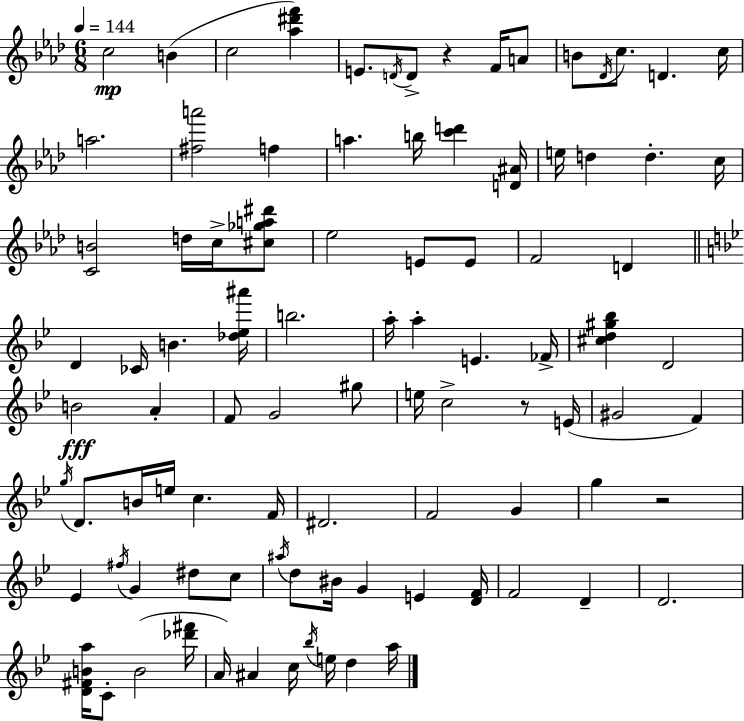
{
  \clef treble
  \numericTimeSignature
  \time 6/8
  \key aes \major
  \tempo 4 = 144
  c''2\mp b'4( | c''2 <aes'' dis''' f'''>4) | e'8. \acciaccatura { d'16 } d'8-> r4 f'16 a'8 | b'8 \acciaccatura { des'16 } c''8. d'4. c''16 | \break a''2. | <fis'' a'''>2 f''4 | a''4. b''16 <c''' d'''>4 <d' ais'>16 | e''16 d''4 d''4.-. c''16 | \break <c' b'>2 d''16 c''16-> <cis'' ges'' a'' dis'''>8 | ees''2 e'8 e'8 | f'2 d'4 | \bar "||" \break \key bes \major d'4 ces'16 b'4. <des'' ees'' ais'''>16 | b''2. | a''16-. a''4-. e'4. fes'16-> | <cis'' d'' gis'' bes''>4 d'2 | \break b'2\fff a'4-. | f'8 g'2 gis''8 | e''16 c''2-> r8 e'16( | gis'2 f'4) | \break \acciaccatura { g''16 } d'8. b'16 e''16 c''4. f'16 | dis'2. | f'2 g'4 | g''4 r2 | \break ees'4 \acciaccatura { fis''16 } g'4 dis''8 c''8 | \acciaccatura { ais''16 } d''8 bis'16 g'4 e'4 <d' f'>16 | f'2 d'4-- | d'2. | \break <d' fis' b' a''>16 c'8-. b'2( <des''' fis'''>16 | a'16) ais'4 c''16 \acciaccatura { bes''16 } e''16 d''4 a''16 | \bar "|."
}